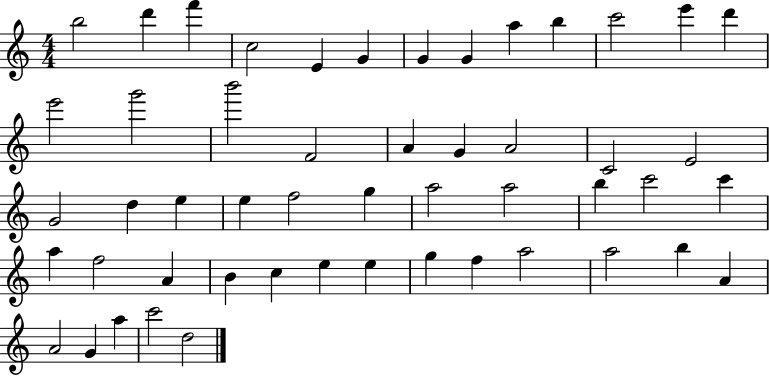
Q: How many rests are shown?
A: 0